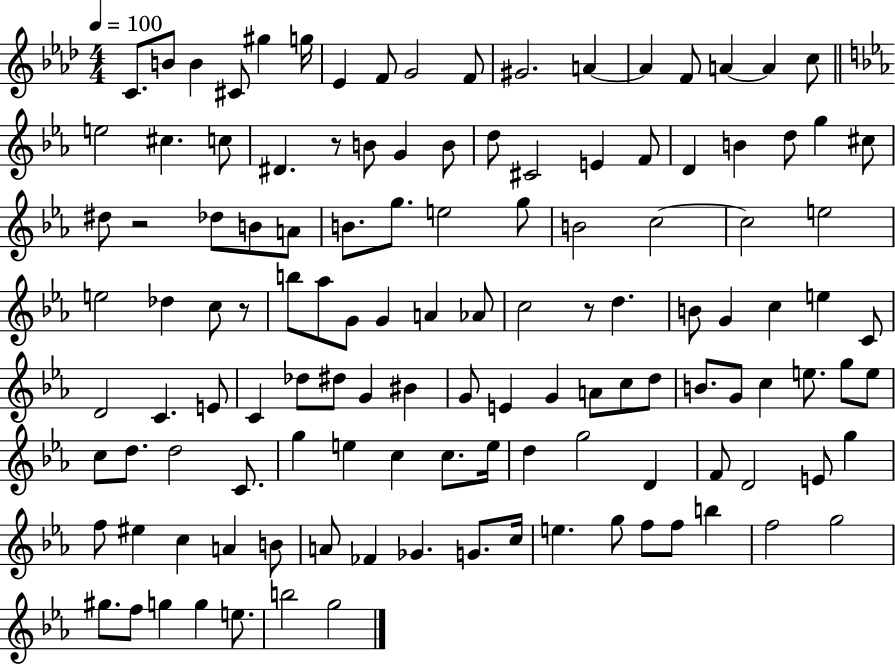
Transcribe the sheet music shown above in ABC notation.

X:1
T:
M:4/4
L:1/8
Q:1/4=100
K:Ab
C3/2 =B =B2 ^C ^g2 =g/2 | E2 F G4 F | ^G6 =A2- | =A2 F =A2- =A2 c ||
K:Eb
=e4 ^c3 =c | ^D3 z =B G2 =B | d ^C4 =E2 F | D2 =B2 d g2 ^c |
^d z4 _d =B =A | =B3/2 g3/2 =e4 g | =B4 c4- | c4 =e4 |
=e4 _d2 c z | =b a G G2 =A2 _A | c4 z d3 | =B G2 c2 =e2 C |
D4 C3 =E | C2 _d ^d G2 ^B2 | G =E2 G2 =A c d | =B3/2 G c2 =e3/2 g =e |
c d3/2 d4 C3/2 | g2 =e2 c2 c3/2 =e/2 | d2 g4 D2 | F D4 =E g2 |
f ^e2 c2 =A2 =B | =A _F2 _G3 =G3/2 c/2 | =e3 g f f =b2 | f4 g4 |
^g3/2 f =g2 =g2 =e3/2 | =b4 g4 |]